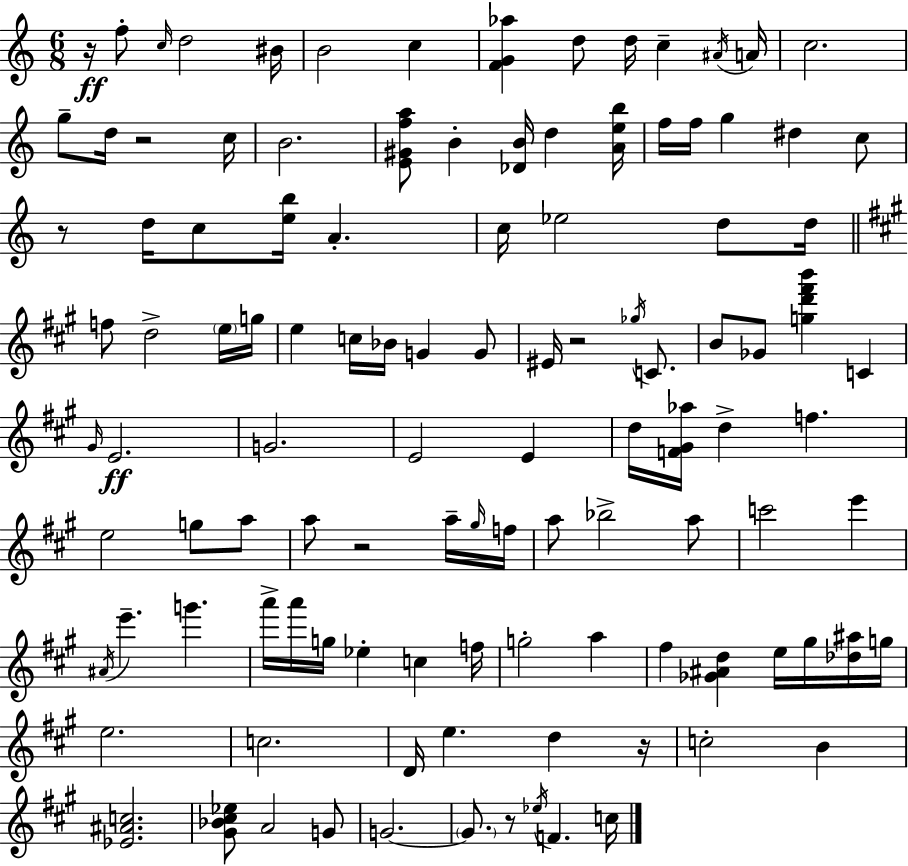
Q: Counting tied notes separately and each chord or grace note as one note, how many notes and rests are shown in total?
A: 112